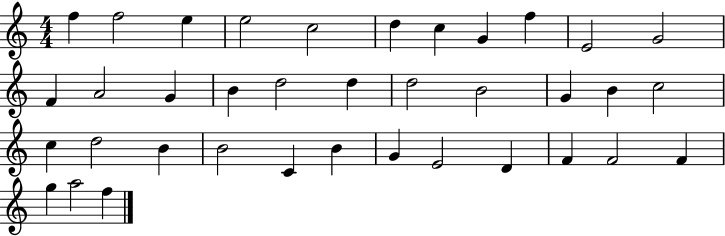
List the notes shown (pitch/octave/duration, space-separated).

F5/q F5/h E5/q E5/h C5/h D5/q C5/q G4/q F5/q E4/h G4/h F4/q A4/h G4/q B4/q D5/h D5/q D5/h B4/h G4/q B4/q C5/h C5/q D5/h B4/q B4/h C4/q B4/q G4/q E4/h D4/q F4/q F4/h F4/q G5/q A5/h F5/q